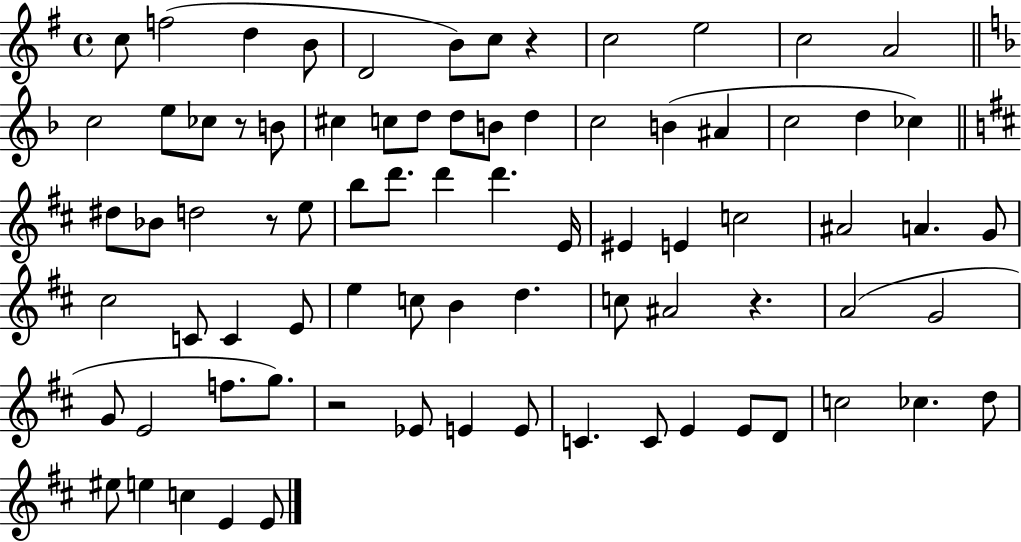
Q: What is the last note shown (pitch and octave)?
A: E4